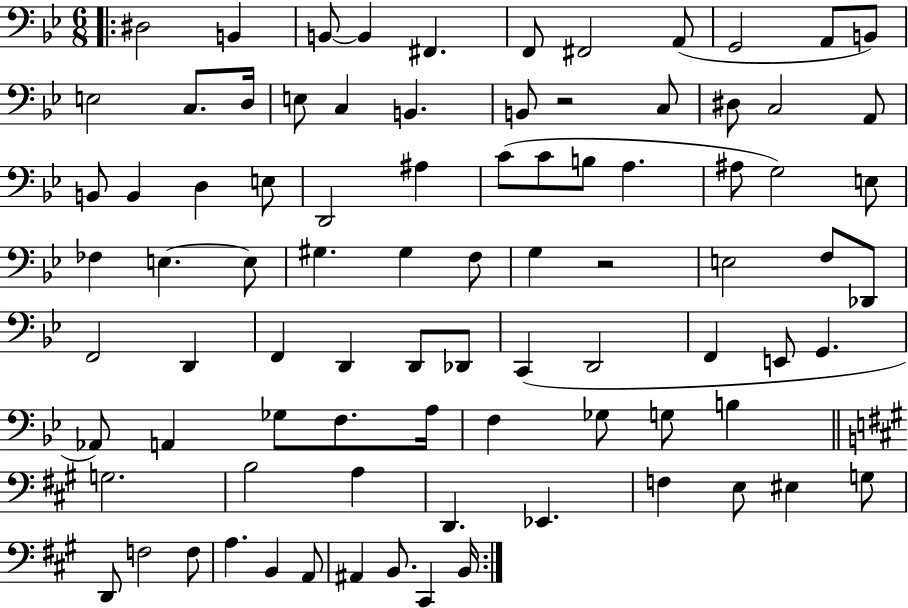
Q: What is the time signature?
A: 6/8